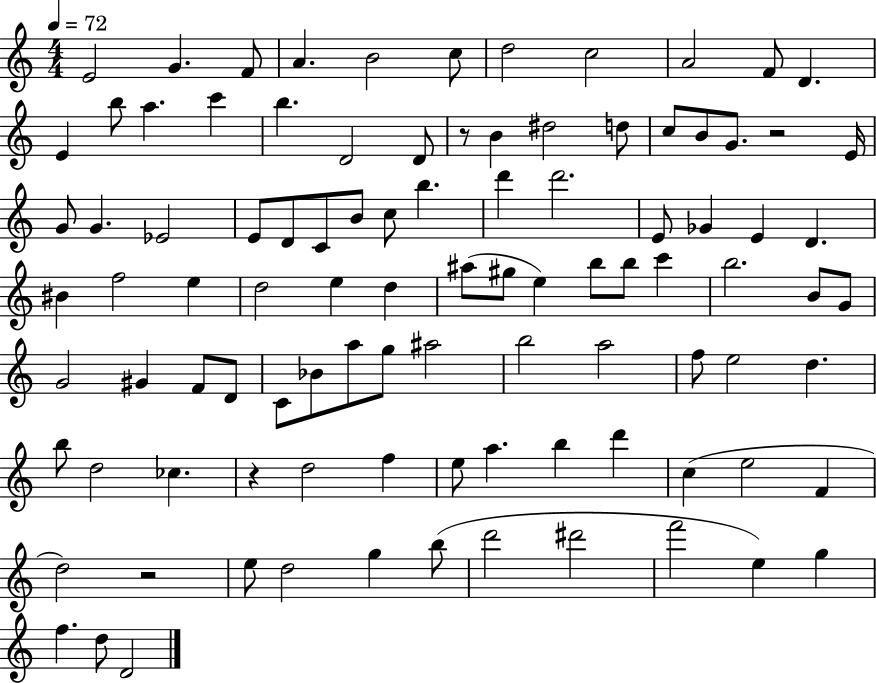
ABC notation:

X:1
T:
M:4/4
L:1/8
Q:1/4=72
K:C
E4 G3 F | A3 B4 c | d4 c4 | A4 F D3 |
E2 b a3 c'2 | b3 D4 D | z B2 ^d4 =d | c B G3/2 z4 E/2 |
G G3 _E4 | E D C B c b3 | d'2 d'6 | E _G2 E2 D3 |
^B2 f4 e2 | d4 e2 d2 | (^a ^g e2) b b c'2 | b6 B G |
G4 ^G2 F D | C _B a g ^a4 | b4 a4 | f e4 d3 |
b d4 _c3 | z2 d4 f2 | e a3 b2 d'2 | (c2 e4 F2 |
d4) z4 | e d4 g2 (b | d'4 ^d'4 | f'4 e2) g2 |
f3 d D4 |]